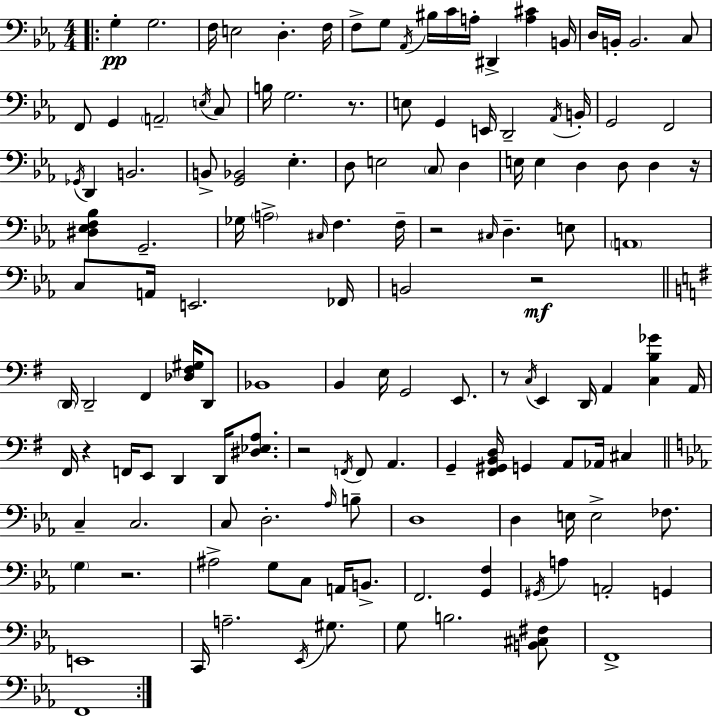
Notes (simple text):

G3/q G3/h. F3/s E3/h D3/q. F3/s F3/e G3/e {Ab2/s} B#3/s C4/s A3/s D#2/q [A3,C#4]/q B2/s D3/s B2/s B2/h. C3/e F2/e G2/q A2/h {E3/s} C3/e B3/s G3/h. R/e. E3/e G2/q E2/s D2/h {Ab2/s} B2/s G2/h F2/h {Gb2/s} D2/q B2/h. B2/e [G2,Bb2]/h Eb3/q. D3/e E3/h C3/e D3/q E3/s E3/q D3/q D3/e D3/q R/s [D#3,Eb3,F3,Bb3]/q G2/h. Gb3/s A3/h {C#3/s} F3/q. F3/s R/h {C#3/s} D3/q. E3/e A2/w C3/e A2/s E2/h. Fb2/s B2/h R/h D2/s D2/h F#2/q [Db3,F#3,G#3]/s D2/e Bb2/w B2/q E3/s G2/h E2/e. R/e {C3/s} E2/q D2/s A2/q [C3,B3,Gb4]/q A2/s F#2/s R/q F2/s E2/e D2/q D2/s [D#3,Eb3,A3]/e. R/h {F2/s} F2/e A2/q. G2/q [F#2,G#2,B2,D3]/s G2/q A2/e Ab2/s C#3/q C3/q C3/h. C3/e D3/h. {Ab3/s} B3/e D3/w D3/q E3/s E3/h Fb3/e. G3/q R/h. A#3/h G3/e C3/e A2/s B2/e. F2/h. [G2,F3]/q {G#2/s} A3/q A2/h G2/q E2/w C2/s A3/h. {Eb2/s} G#3/e. G3/e B3/h. [B2,C#3,F#3]/e F2/w F2/w